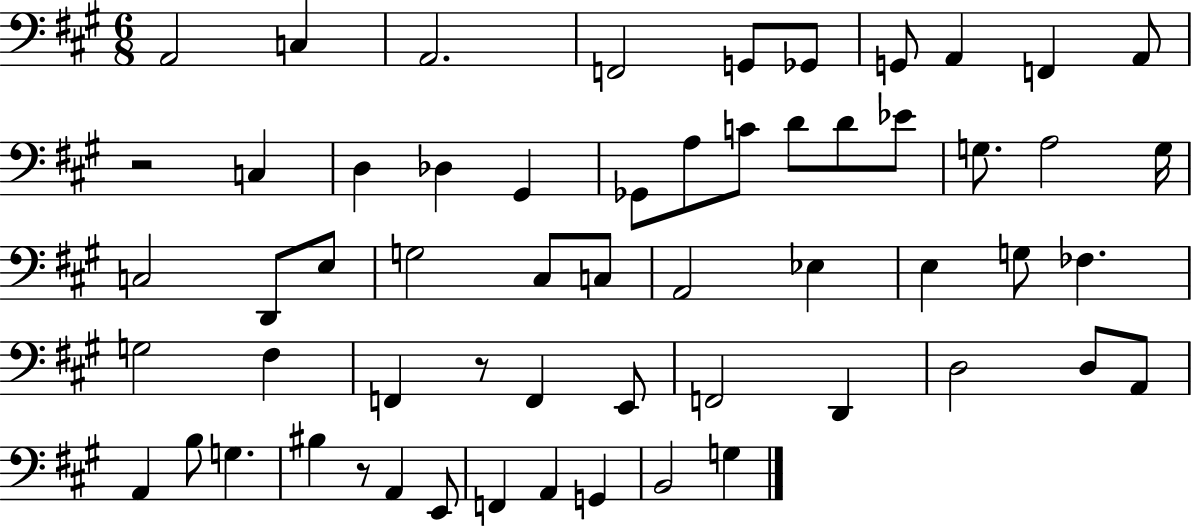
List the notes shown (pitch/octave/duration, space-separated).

A2/h C3/q A2/h. F2/h G2/e Gb2/e G2/e A2/q F2/q A2/e R/h C3/q D3/q Db3/q G#2/q Gb2/e A3/e C4/e D4/e D4/e Eb4/e G3/e. A3/h G3/s C3/h D2/e E3/e G3/h C#3/e C3/e A2/h Eb3/q E3/q G3/e Fb3/q. G3/h F#3/q F2/q R/e F2/q E2/e F2/h D2/q D3/h D3/e A2/e A2/q B3/e G3/q. B#3/q R/e A2/q E2/e F2/q A2/q G2/q B2/h G3/q